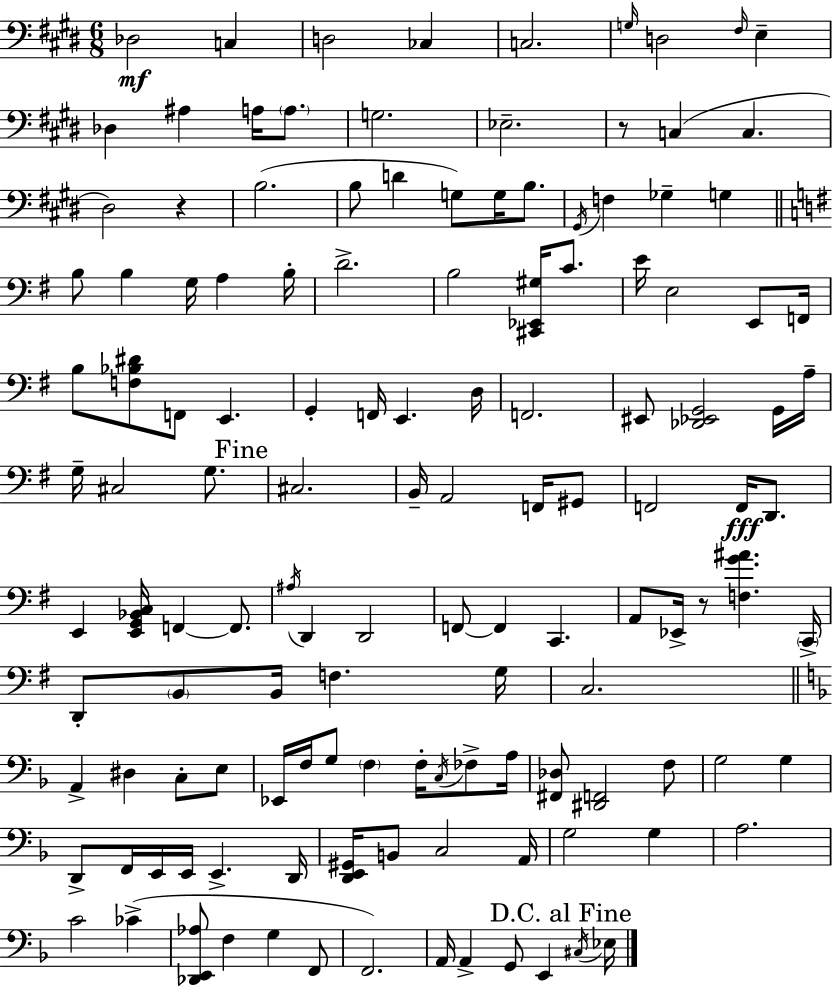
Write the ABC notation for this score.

X:1
T:
M:6/8
L:1/8
K:E clef=bass
!mf!_D,4 =C,2 | =D,4 _C,2 | =C,6 | {=G,/2} =D,4 {F,/2} !tenuto!E,2 |
_D,2 ^A,2 =A,/2 =A,3/2 | =G,6 | !tenuto!_E,6 | z (=C,2 =C,3 |
D,4) z2 | (B,6 | B, =D2 =G,) =G,/2 B,3/2 | {/G,,/2} =F,2 !tenuto!_G,2 =G,2 ||
K:G clef=bass
B, B,2 G,/2 A,2 .B,/2 | !accent!D6 | B,4 [^C,,_E,,^G,]/2 =C3/2 | E/2 E,4 E,, =F,,/2 |
B, [=F,_B,^D] =F,, E,,3 | .G,,2 =F,,/2 E,,3 D,/2 | =F,,6 | ^E,, [_D,,_E,,G,,]4 G,,/2 !tenuto!A,/2 |
!tenuto!G,/2 ^C,4 G,3/2 "^Fine"| ^C,6 | !tenuto!B,,/2 A,,4 =F,,/2 ^G,, | =F,,4 !fff!=F,,/2 D,,3/2 |
E,,2 [E,,G,,_B,,C,]/2 =F,,2- =F,,3/2 | {/^A,/2} D,,2 D,,4 | =F,,- =F,,2 C,,3 | A,, !accent!_E,,/2 z [=F,G^A]3 !accent!C,,/2 |
.D,, B,, B,,/2 =F,3 G,/2 | C,6 ||
K:F clef=bass
!accent!A,,2 ^D,2 .C, E, | _E,,/2 F,/2 G, F,2 .F,/2 {/C,/2} !accent!_F, A,/2 | [^F,,_D,] [^D,,=F,,]4 =F, | G,4 G,2 |
!accent!D,, F,,/2 E,,/2 E,,/2 !accent!E,,3 D,,/2 | [D,,E,,^G,,]/2 =B,, C,4 A,,/2 | G,4 G,2 | A,6 |
C4 (!accent!_C2 | [_D,,E,,_A,] F,2 G,2 F,, | F,,6) | A,,/2 !accent!A,,2 G,, E,,2 {/^C,/2} _E,/2 "^D.C. al Fine"|]